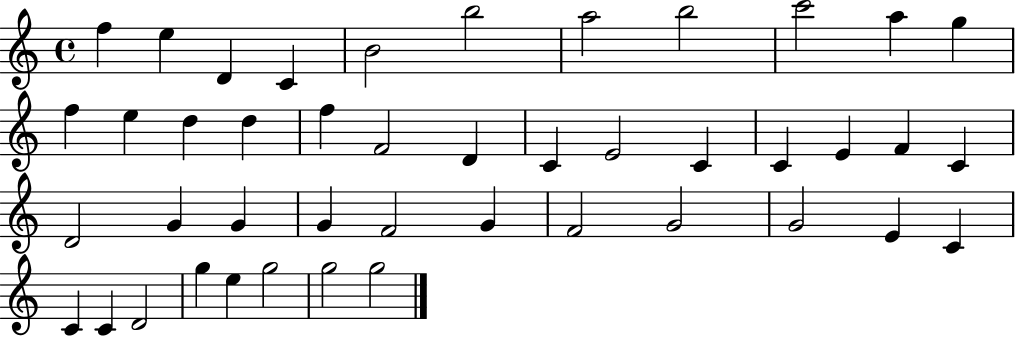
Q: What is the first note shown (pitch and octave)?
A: F5